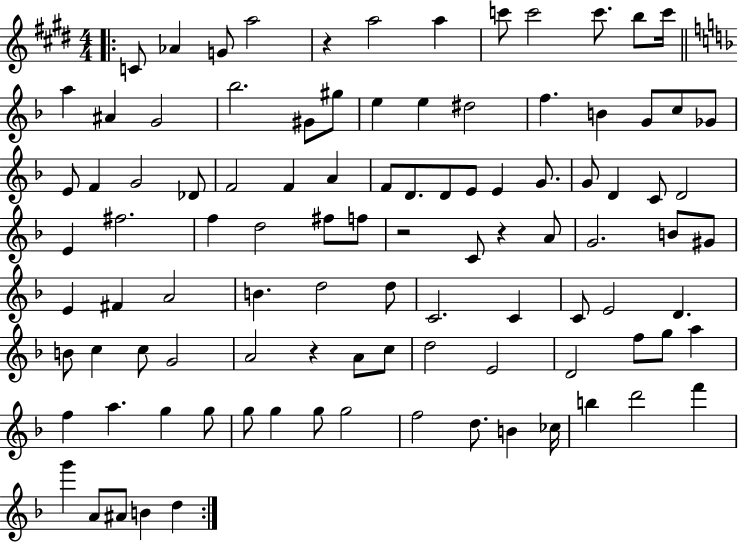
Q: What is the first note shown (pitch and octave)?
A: C4